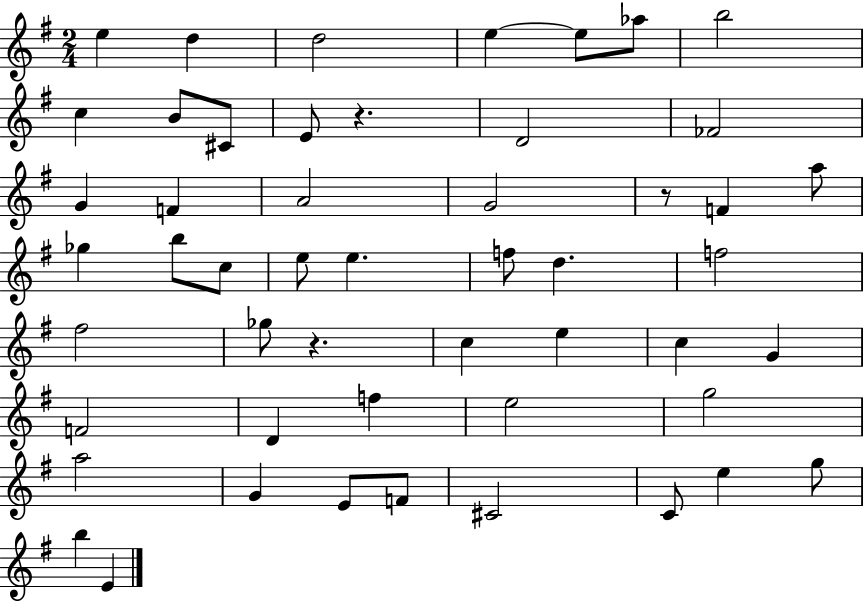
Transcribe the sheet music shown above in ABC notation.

X:1
T:
M:2/4
L:1/8
K:G
e2 d2 | d4 | e2- e _a | b4 |
c2 B ^C | E z3 | D4 | _F4 |
G2 =F2 | A4 | G4 | z =F2 a |
_g2 b c | e e3 | =f d3 | =f4 |
f4 | _g z3 | c2 e2 | c2 G2 |
=F4 | D2 =f2 | e4 | g4 |
a4 | G2 E =F | ^C4 | C e2 g |
b2 E2 |]